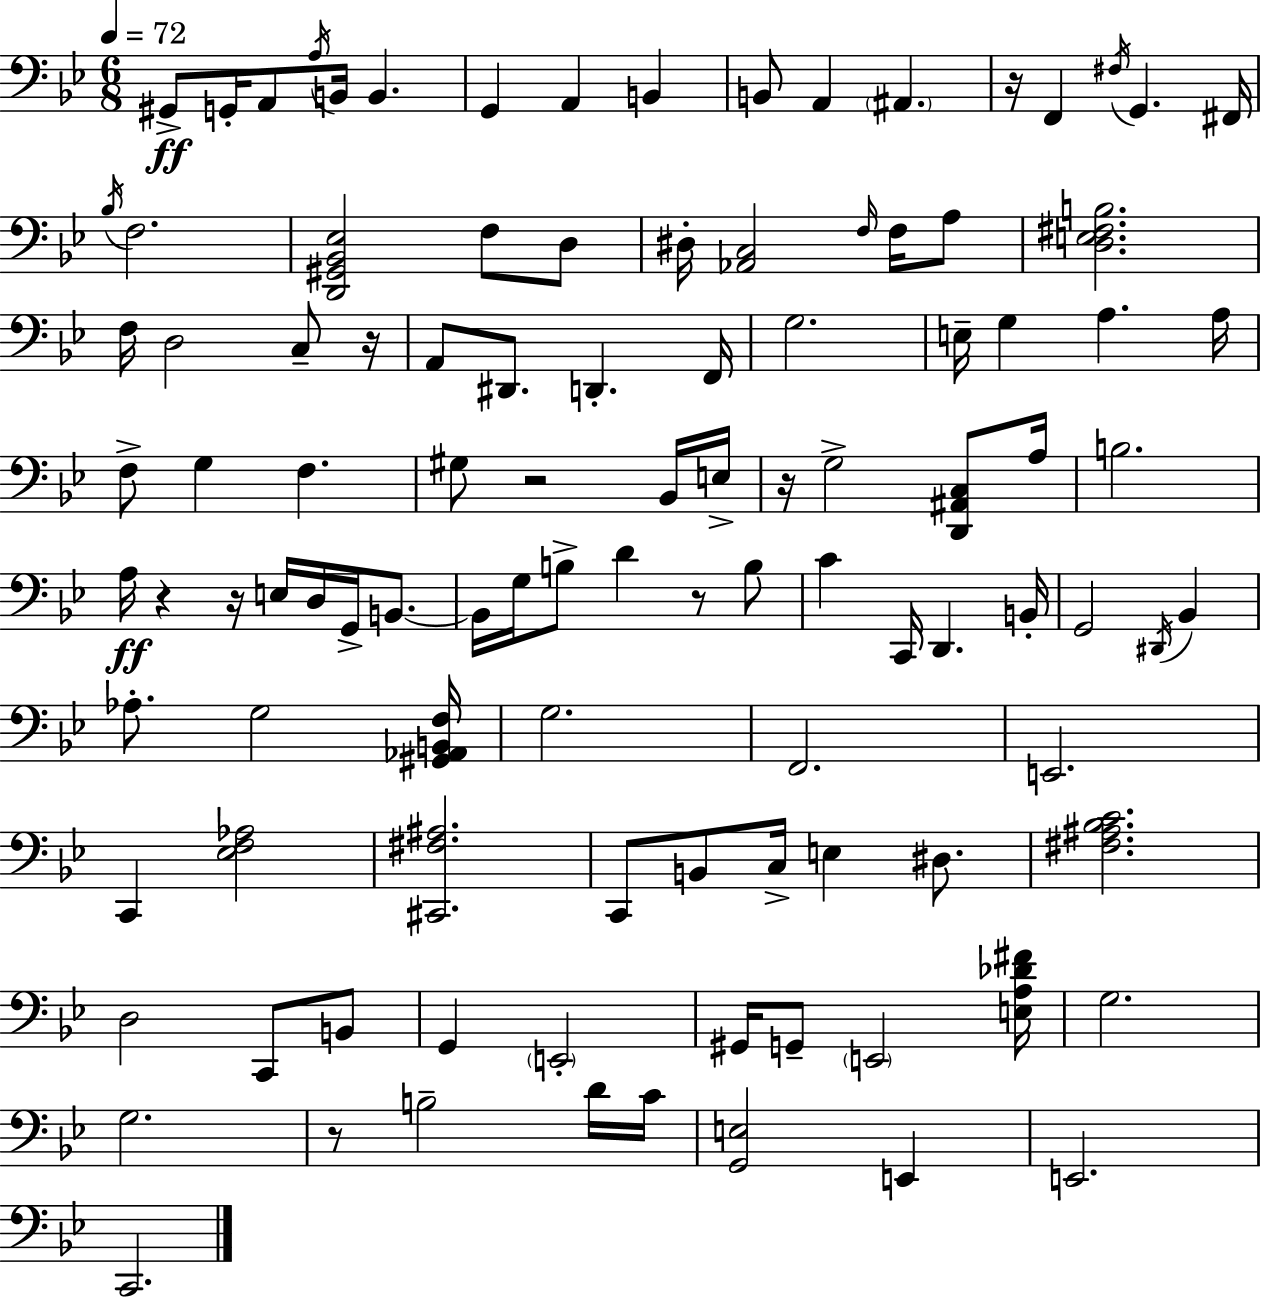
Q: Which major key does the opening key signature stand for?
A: Bb major